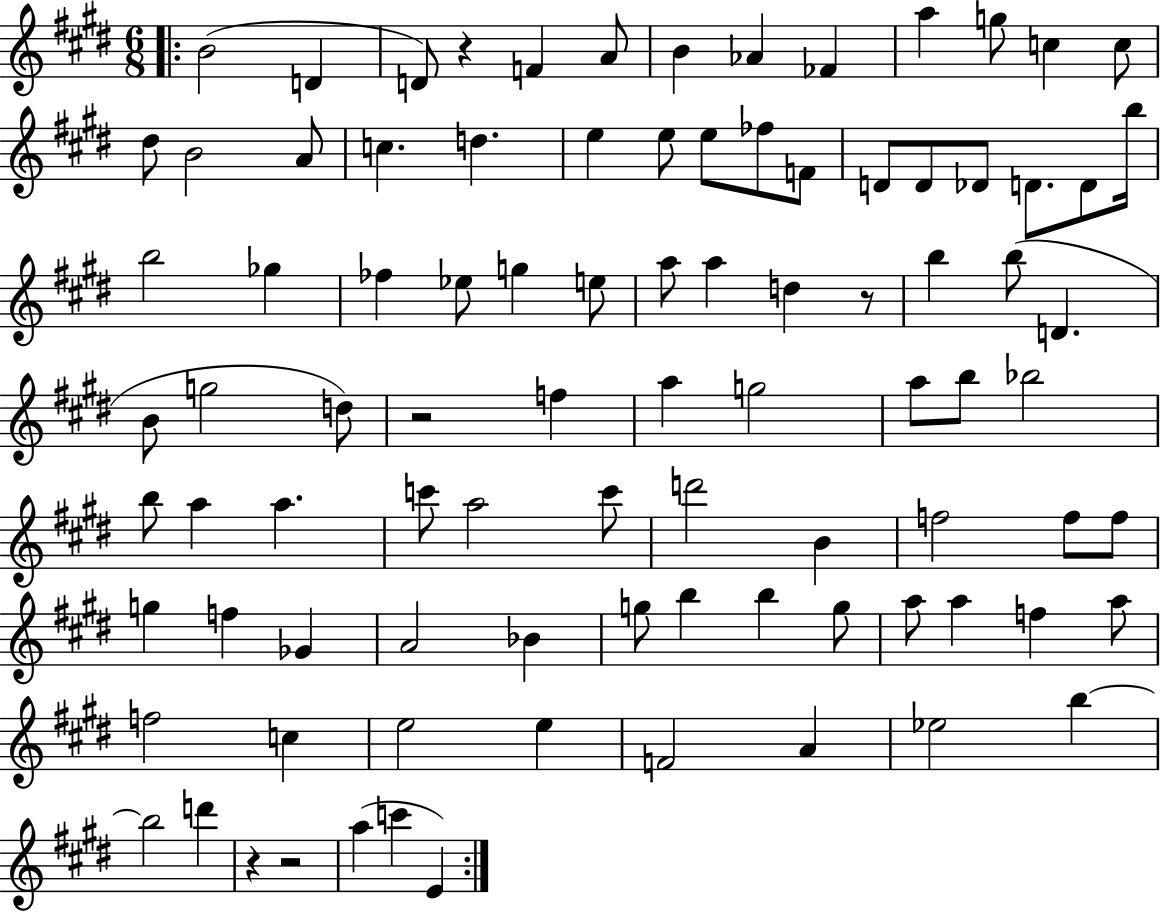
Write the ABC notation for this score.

X:1
T:
M:6/8
L:1/8
K:E
|: (B4 =D2 | =D) z2 =F2 A | B2 _A2 _F2 | a2 =g =c2 =c |
d B4 A | =c3 =d3 | e2 e e _f =F | =D =D _D =D3/2 =D b/2 |
b4 _g2 | _f2 _e =g2 =e | a a2 =d2 z | b2 (b =D3 |
B =g4 =d) | z4 =f2 | a2 =g4 | a b _b4 |
b a2 a3 | =c' a4 =c' | =d'4 B2 | =f4 =f =f |
=g2 =f2 _G2 | A4 _B2 | =g b2 b2 =g | a a2 =f2 a |
=f4 =c2 | e4 e2 | =F4 A2 | _e4 b2- |
b4 =d'2 | z2 z4 | (a2 =c'2 E2) :|